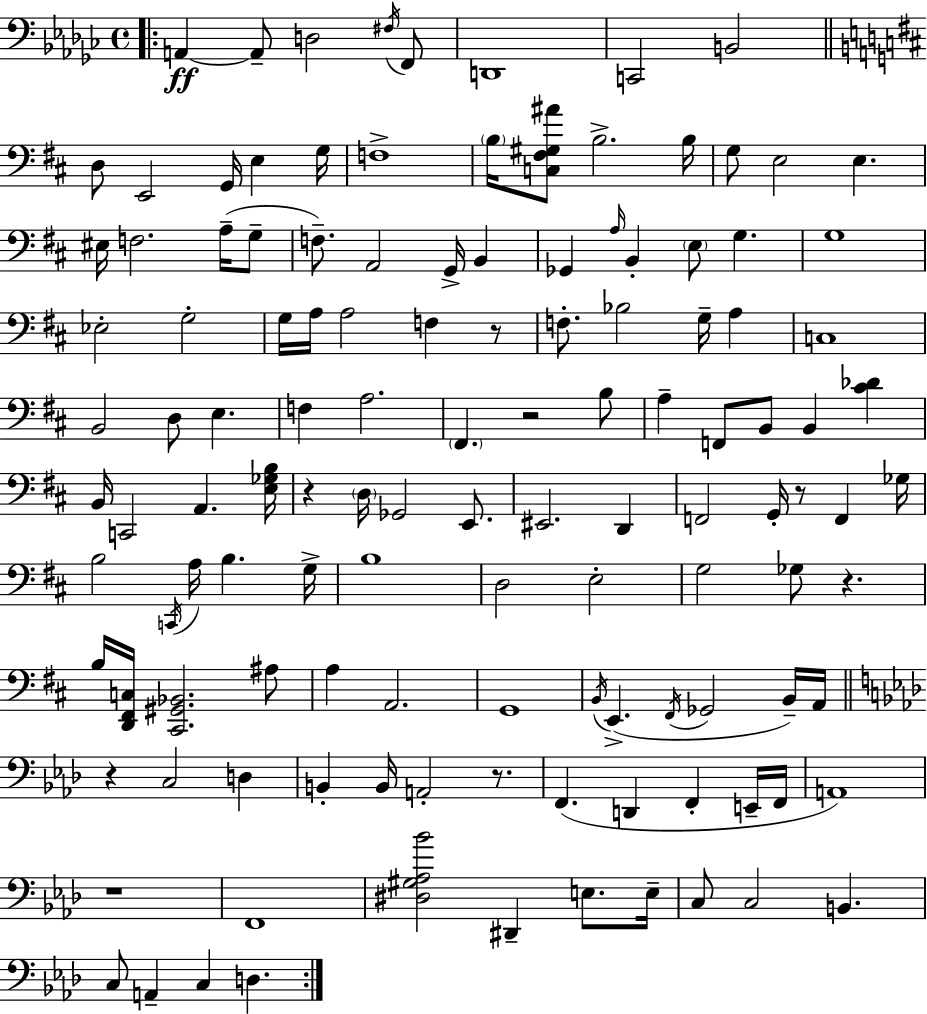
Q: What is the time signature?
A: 4/4